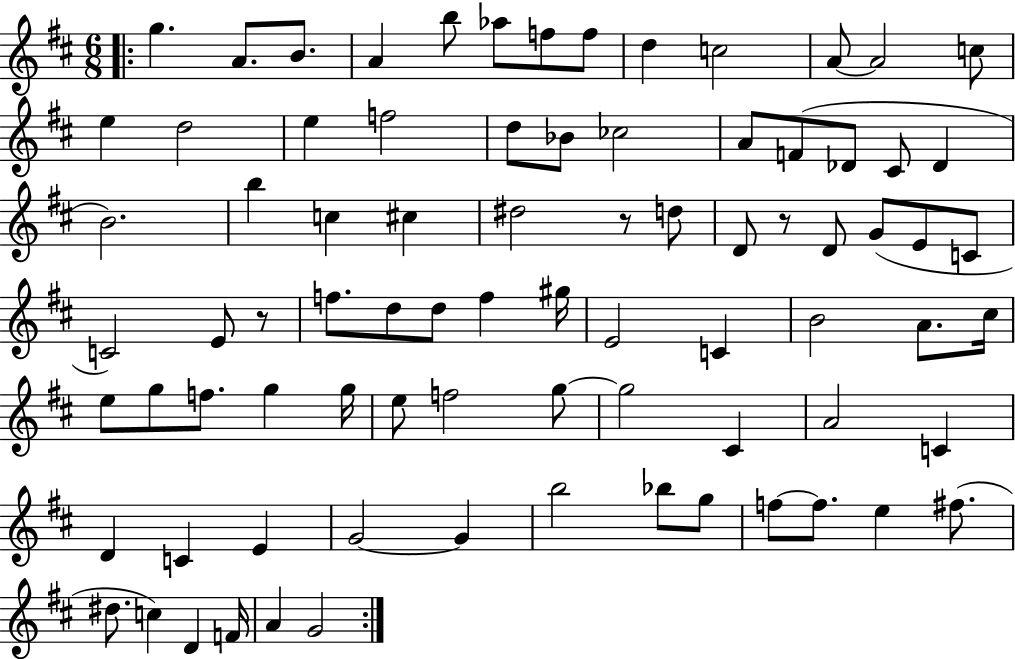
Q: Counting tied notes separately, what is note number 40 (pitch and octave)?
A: D5